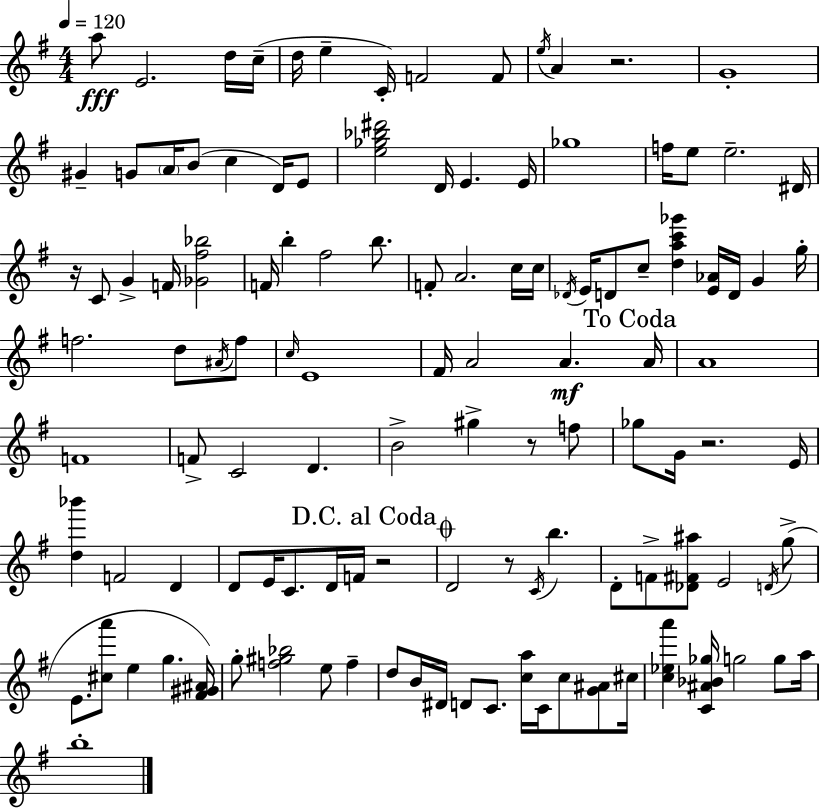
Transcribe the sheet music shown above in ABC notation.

X:1
T:
M:4/4
L:1/8
Q:1/4=120
K:Em
!fff!a E6 d/2 (!tenuto!c/2 | d/2 !tenuto!e2 .C/2) =F4 =F | {/e/2} A2 z6 | .G8 |
!tenuto!^G2 =G A/2 (B c2 D/2) E | [e_g_b^d']4 =D/2 E3 E/2 | _g8 | =f/2 e !tenuto!e6 ^D/2 |
z/2 C !accent!G2 =F/2 [_G^f_b]4 | =F/2 .b2 ^f4 b3/2 | .=F A6 c/2 c/2 | {/_D/2} E/2 =D !tenuto!c [=dac'_g']2 [E_A]/2 =D/2 =G2 .=g/2 |
=f6 d {/^A/2} =f | {c/2} E8 | F/2 A4 !mf!A3 A/2 "^To Coda"| A8 |
=F8 | !accent!=F C4 D3 | !accent!B4 !accent!^g2 z =f | _g =G/2 z6 E/2 |
[d_b']2 =F4 D2 | D E/2 C3/2 D/2 =F/2 z4 "^D.C. al Coda"| !coda!D4 z {/C/2} b3 | .D !accent!=F [_D^F^a] E4 {/=D/2} (!accent!g |
E3/2 [^ca'] e2 g3 [F^G^A]/2) | .g [=f^g_b]4 e !tenuto!=f2 | d B/2 ^D/2 =D C3/2 [ca]/2 C/2 c [G^A] ^c/2 | [c_ea']2 [C^A_B_g]/2 =g4 =g =a/2 |
.b8 |]